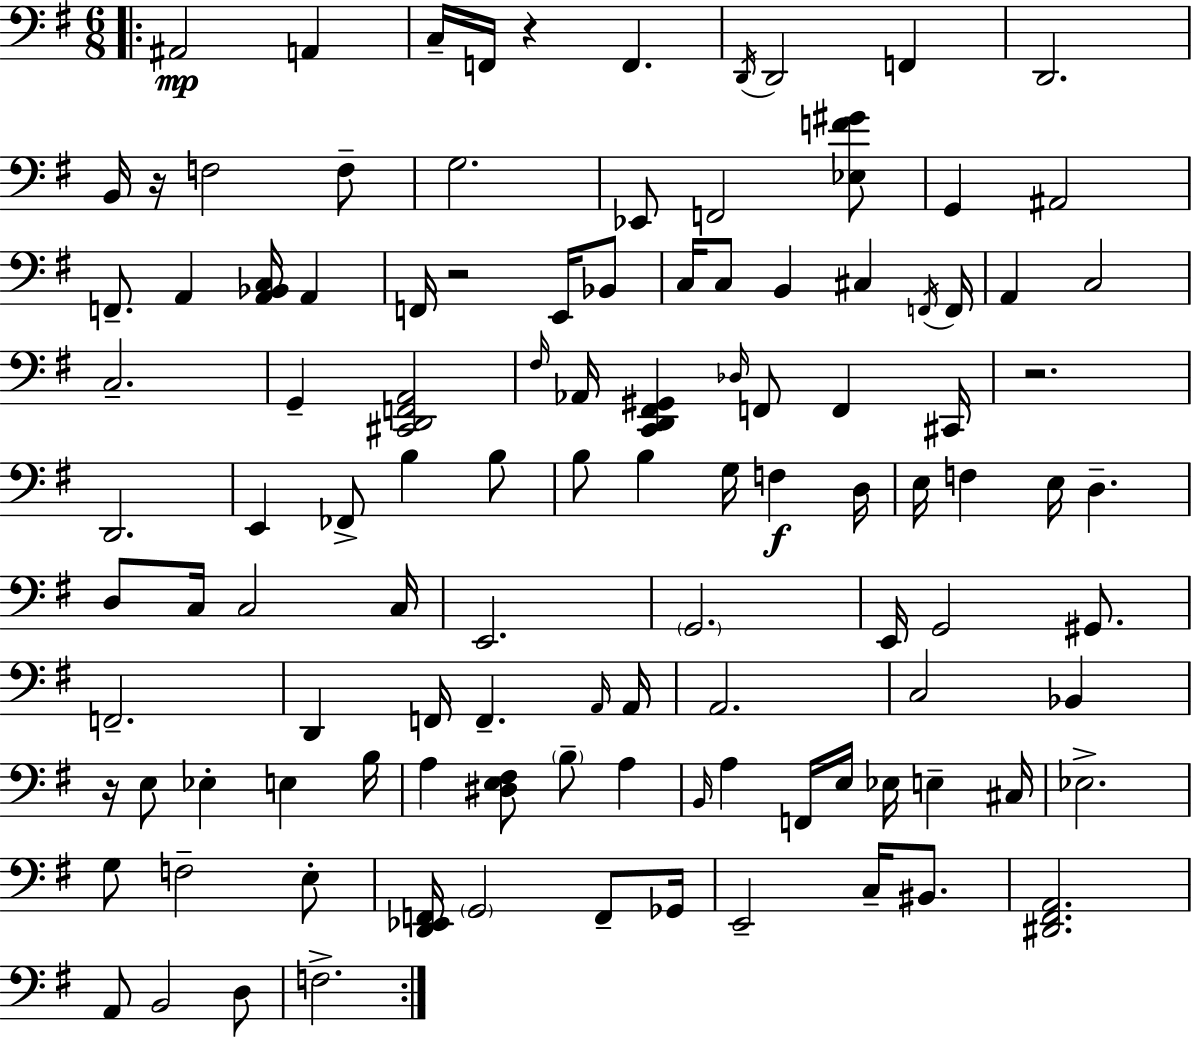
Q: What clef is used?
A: bass